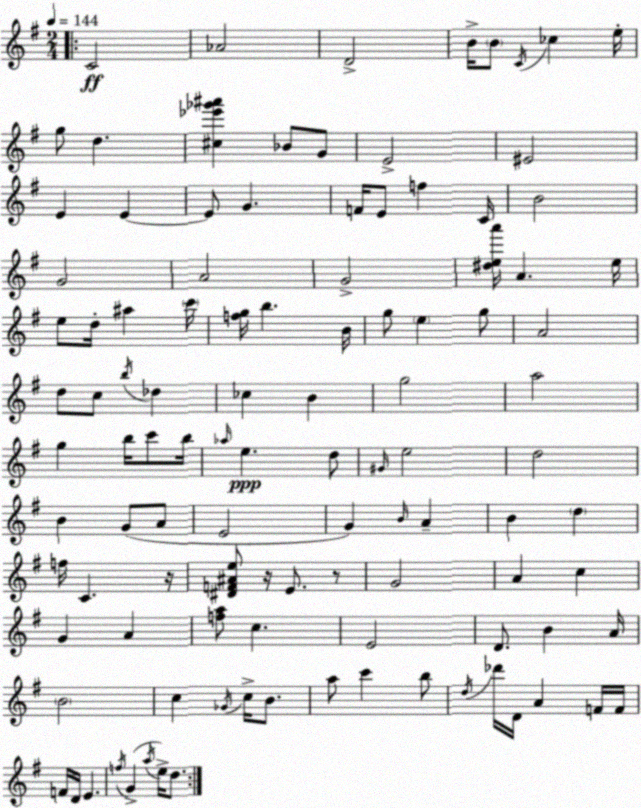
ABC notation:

X:1
T:
M:2/4
L:1/8
Q:1/4=144
K:Em
|: !ff!C4 | _A4 | !accent!D4 | !accent!B/2 B {/C/2} _c2 .e/2 |
g d3 | [^c_e'_g'^a']2 _B =G | !accent!E4 | ^E4 |
E2 E2- | E G3 | =F/2 E =f2 C/2 | B4 |
G4 | A4 | !accent!G4 | [^dea']/2 A3 e/2 |
e .d/2 ^a2 c'/2 | [=fg]/2 b3 B/2 | g e2 g | A4 |
d c {/b/2} _d2 | _c2 B2 | g4 | a4 |
g2 b/2 c' b/2 | {_a/2} !ppp!e3 d | {^G/2} e4 | d4 |
B2 (G A | E4 | G2) {B/2} !tenuto!A2 | B2 d2 |
=f/2 C3 z/2 | [^D=F^Ae] z/2 E3/2 z | G4 | A2 c2 |
G2 A2 | [=fa] c3 | E4 | D3/2 B2 A/2 |
B4 | c2 {/_G/2} !accent!c/2 B3/2 | a c'2 b | {/d/2} _d'/2 =D/2 A2 =F/2 =F/2 |
=F/2 D/2 E3 | {/=f/2} (!accent!G2 {/a/2} !accent!e/2) d3/2 :|